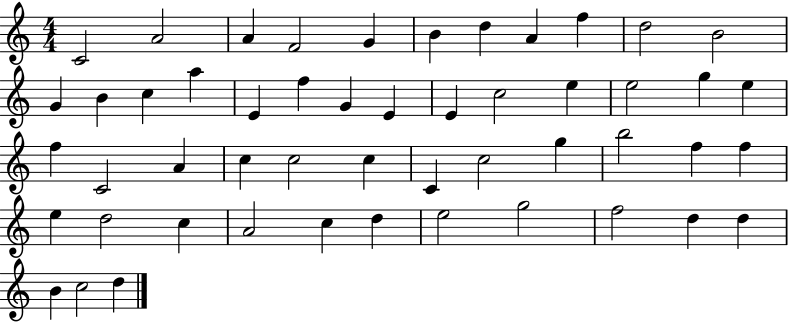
X:1
T:
M:4/4
L:1/8
K:C
C4 A4 | A2 F4 G2 | B2 d2 A2 f2 | d4 B4 |
G2 B2 c2 a2 | E2 f2 G2 E2 | E2 c4 e2 | e4 g2 e2 |
f2 C4 A2 | c2 c4 c2 | C2 c4 g2 | b4 f2 f2 |
e2 d4 c2 | A4 c2 d2 | e4 g4 | f4 d2 d2 |
B2 c4 d2 |]